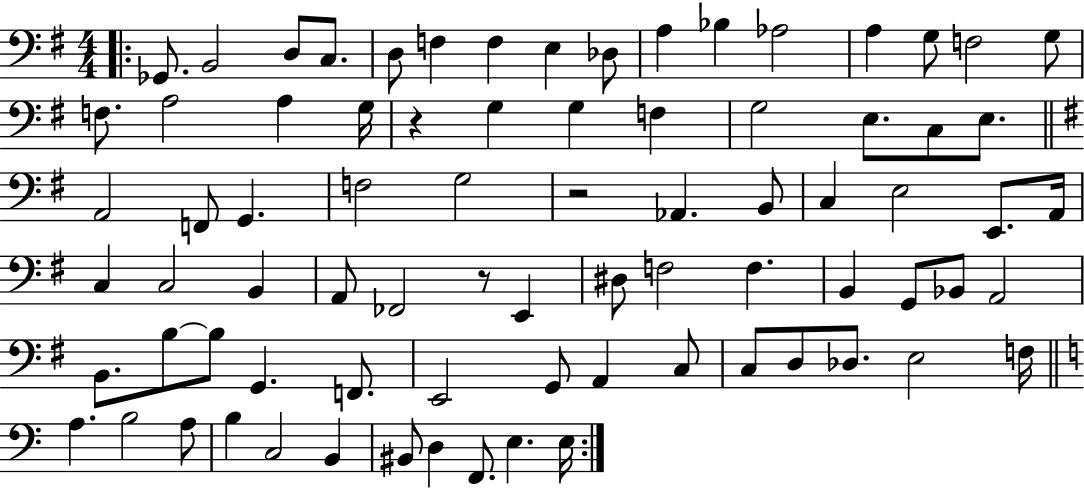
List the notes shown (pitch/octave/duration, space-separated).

Gb2/e. B2/h D3/e C3/e. D3/e F3/q F3/q E3/q Db3/e A3/q Bb3/q Ab3/h A3/q G3/e F3/h G3/e F3/e. A3/h A3/q G3/s R/q G3/q G3/q F3/q G3/h E3/e. C3/e E3/e. A2/h F2/e G2/q. F3/h G3/h R/h Ab2/q. B2/e C3/q E3/h E2/e. A2/s C3/q C3/h B2/q A2/e Fb2/h R/e E2/q D#3/e F3/h F3/q. B2/q G2/e Bb2/e A2/h B2/e. B3/e B3/e G2/q. F2/e. E2/h G2/e A2/q C3/e C3/e D3/e Db3/e. E3/h F3/s A3/q. B3/h A3/e B3/q C3/h B2/q B#2/e D3/q F2/e. E3/q. E3/s